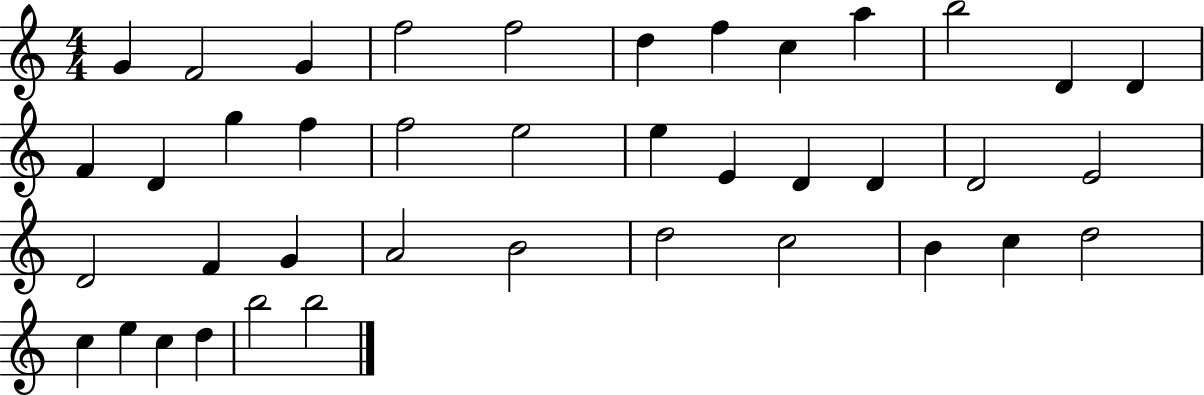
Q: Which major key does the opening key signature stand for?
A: C major